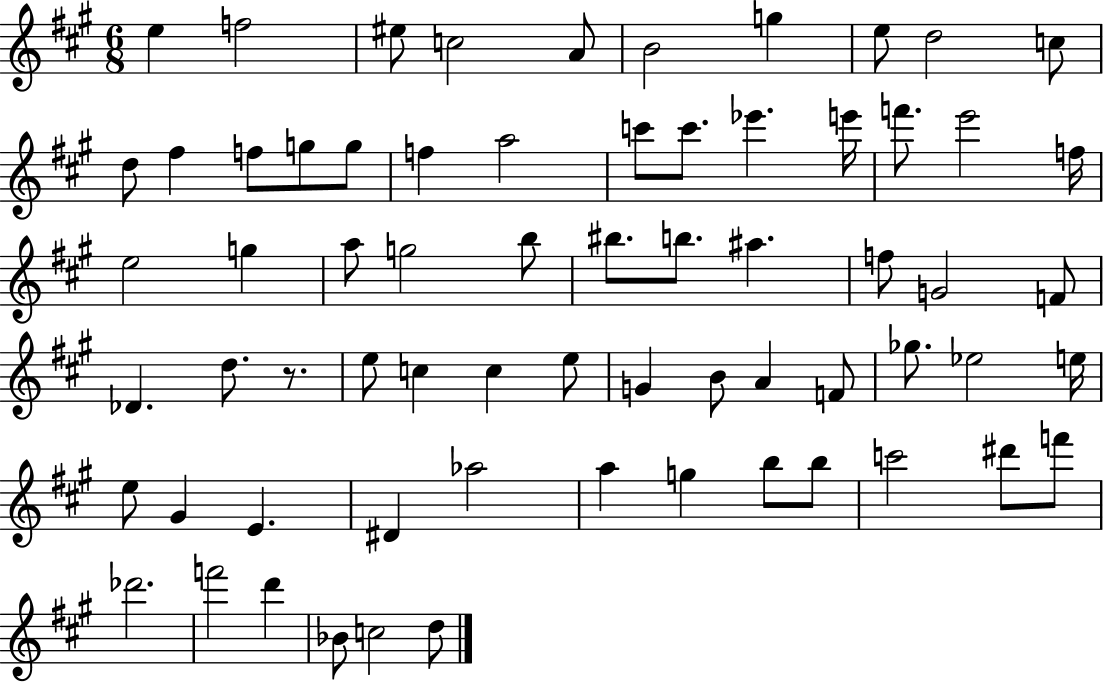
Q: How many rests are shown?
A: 1